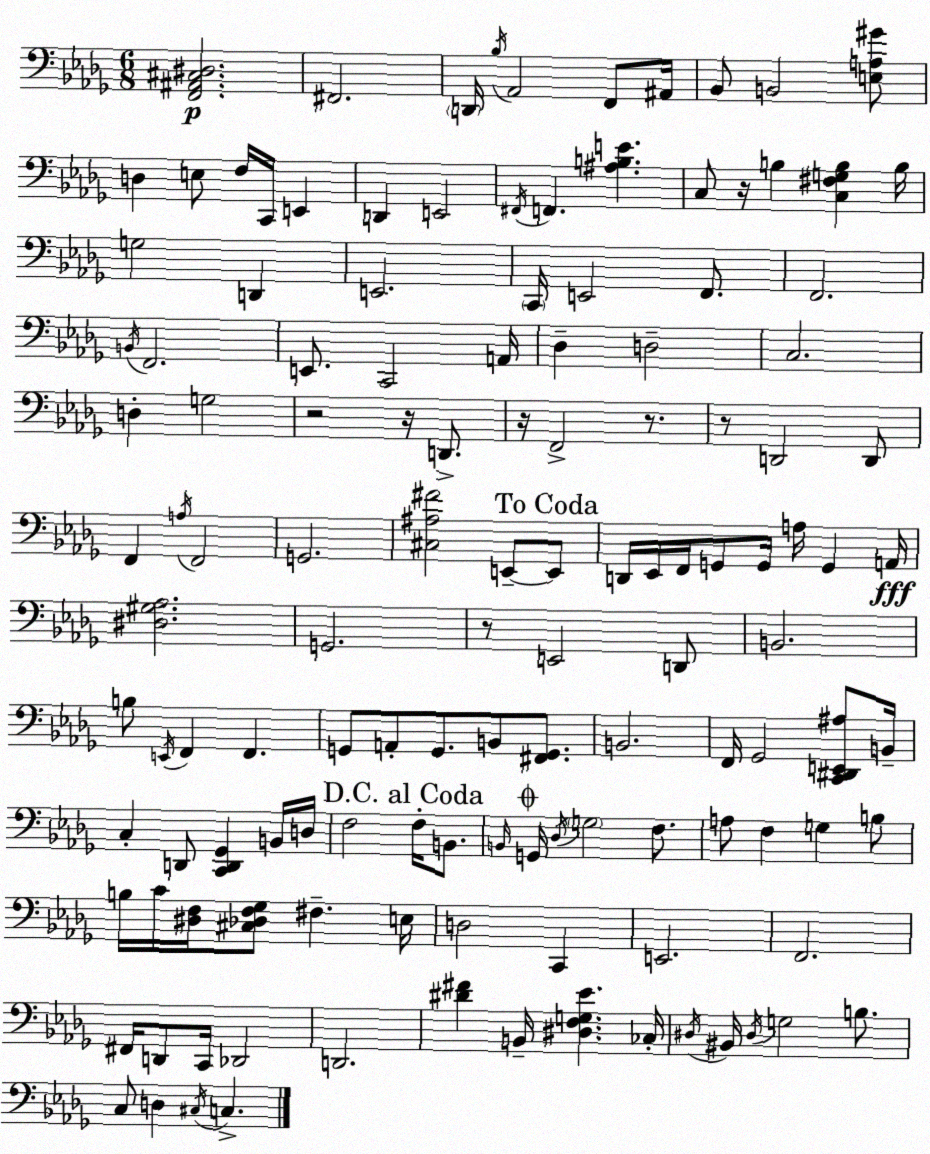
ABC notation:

X:1
T:
M:6/8
L:1/8
K:Bbm clef=bass
!p![F,,^A,,^C,^D,]6 | ^F,,6 | =D,,/2 {/B,/2} A,,4 F,, ^A,,/2 | B,, =B,,4 [=E,=A,^G] |
=D,2 =E, F,/2 C,,/2 =E,,2 | =D,,2 =E,,4 | {/^F,,/2} =F,,3 [^A,=B,=E]3 | C, z/2 =B,2 [C,^F,=G,=B,]2 =B,/2 |
=G,4 =D,,2 | =E,,6 | C,,/2 =E,,4 F,,3/2 | F,,6 |
{/=B,,/2} F,,6 | =E,,3/2 C,,4 =A,,/2 | !tenuto!D,2 !tenuto!=D,4 | C,6 |
.=D,2 =G,4 | z4 z/2 !accent!=D,,3/2 | z/2 !accent!F,,4 z3/2 | z =D,,4 =D,, |
F,,2 {/=A,/2} F,,4 | =G,,6 | [^C,^A,^F]4 !tenuto!=E,,- =E,, "^To Coda"| =D,,/2 E,,/2 F,,/2 =G,, =G,,/2 =A,/2 =G,,2 !fff!=A,,/2 |
[^D,^G,A,]6 | =G,,6 | z =E,,4 =D,, | =B,,6 |
=B, {/=E,,/2} F,,2 F,,3 | =G,, .=A,, =G,,3/2 =B,, [^F,,=G,,]3/2 | =B,,6 | F,,/2 G,,4 [C,,^D,,=E,,^A,] !tenuto!=B,,/2 |
.C,2 =D,, [C,,=D,,G,,]2 =B,,/2 =D,/2 | F,4 .F,/2 =B,,3/2 "^D.C. al Coda"| {=B,,/2} !coda!=G,,/2 {/D,/2} =G,4 F,3/2 | =A, F,2 =G,2 =B, |
=B,/2 C/2 [^D,F,]/2 [^C,_D,F,G,] !tenuto!^F,3 =E,/2 | =D,4 C,,2 | =E,,6 | F,,6 |
^F,,/2 =D,, C,,/2 _D,,4 | =D,,6 | [^D^F]2 !tenuto!=B,,/2 [^D,=F,=G,E]3 ._C,/2 | {/^D,/2} ^B,,/2 {/^D,/2} =G,4 =B,3/2 |
C, =D,2 {/^C,/2} !accent!=C,3 |]